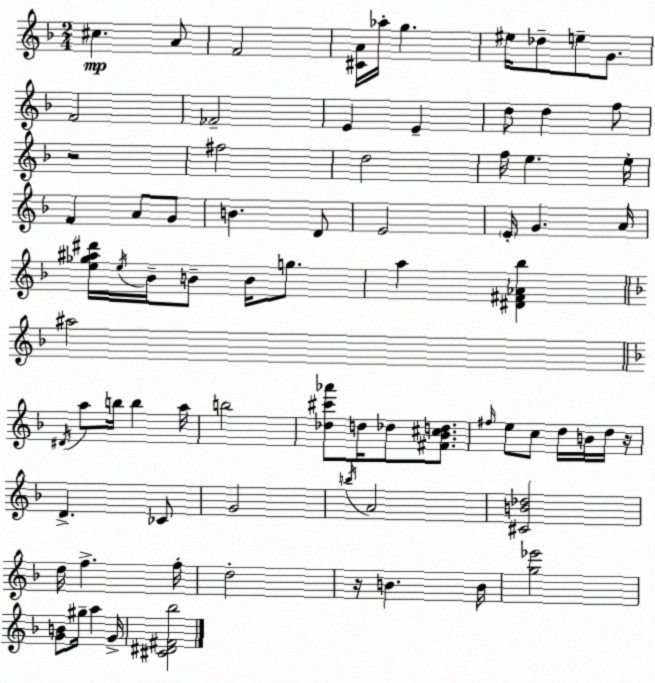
X:1
T:
M:2/4
L:1/8
K:F
!mp!^c3 A | F4 | [^CA]/2 ._a/2 g3 | ^e/2 !tenuto!_d !tenuto!=e G3/2 |
F4 | !tenuto!_F4 | E2 !tenuto!E2 | d d2 f |
z4 | ^f4 | d4 | f/2 e3 .e/2 |
F2 A G | =B3 D | E4 | .E/2 G3 A/2 |
[e_g^a^d']/2 {/e/2} !tenuto!B/2 !tenuto!=B =B/2 =g3/2 | a2 [^D^F_Ab]2 ||
K:Dm
^a4 ||
K:Dm
{/^D/2} a =b/2 =b2 a/2 | =b4 | [_d^c'_a'] =d/2 _d [^FB^c=d]3/2 | {^f/2} e c d/2 =B/2 d/2 z/2 |
!accent!D3 _C | G4 | {/=b/2} A4 | [^C=B_d]4 |
d/2 !accent!f3 .f/2 | .d4 | z/2 =B3 =B/2 | [g_e']4 |
[G=B] !tenuto!^g/2 a2 !accent!=G/2 | [^C^D^Fb]4 |]